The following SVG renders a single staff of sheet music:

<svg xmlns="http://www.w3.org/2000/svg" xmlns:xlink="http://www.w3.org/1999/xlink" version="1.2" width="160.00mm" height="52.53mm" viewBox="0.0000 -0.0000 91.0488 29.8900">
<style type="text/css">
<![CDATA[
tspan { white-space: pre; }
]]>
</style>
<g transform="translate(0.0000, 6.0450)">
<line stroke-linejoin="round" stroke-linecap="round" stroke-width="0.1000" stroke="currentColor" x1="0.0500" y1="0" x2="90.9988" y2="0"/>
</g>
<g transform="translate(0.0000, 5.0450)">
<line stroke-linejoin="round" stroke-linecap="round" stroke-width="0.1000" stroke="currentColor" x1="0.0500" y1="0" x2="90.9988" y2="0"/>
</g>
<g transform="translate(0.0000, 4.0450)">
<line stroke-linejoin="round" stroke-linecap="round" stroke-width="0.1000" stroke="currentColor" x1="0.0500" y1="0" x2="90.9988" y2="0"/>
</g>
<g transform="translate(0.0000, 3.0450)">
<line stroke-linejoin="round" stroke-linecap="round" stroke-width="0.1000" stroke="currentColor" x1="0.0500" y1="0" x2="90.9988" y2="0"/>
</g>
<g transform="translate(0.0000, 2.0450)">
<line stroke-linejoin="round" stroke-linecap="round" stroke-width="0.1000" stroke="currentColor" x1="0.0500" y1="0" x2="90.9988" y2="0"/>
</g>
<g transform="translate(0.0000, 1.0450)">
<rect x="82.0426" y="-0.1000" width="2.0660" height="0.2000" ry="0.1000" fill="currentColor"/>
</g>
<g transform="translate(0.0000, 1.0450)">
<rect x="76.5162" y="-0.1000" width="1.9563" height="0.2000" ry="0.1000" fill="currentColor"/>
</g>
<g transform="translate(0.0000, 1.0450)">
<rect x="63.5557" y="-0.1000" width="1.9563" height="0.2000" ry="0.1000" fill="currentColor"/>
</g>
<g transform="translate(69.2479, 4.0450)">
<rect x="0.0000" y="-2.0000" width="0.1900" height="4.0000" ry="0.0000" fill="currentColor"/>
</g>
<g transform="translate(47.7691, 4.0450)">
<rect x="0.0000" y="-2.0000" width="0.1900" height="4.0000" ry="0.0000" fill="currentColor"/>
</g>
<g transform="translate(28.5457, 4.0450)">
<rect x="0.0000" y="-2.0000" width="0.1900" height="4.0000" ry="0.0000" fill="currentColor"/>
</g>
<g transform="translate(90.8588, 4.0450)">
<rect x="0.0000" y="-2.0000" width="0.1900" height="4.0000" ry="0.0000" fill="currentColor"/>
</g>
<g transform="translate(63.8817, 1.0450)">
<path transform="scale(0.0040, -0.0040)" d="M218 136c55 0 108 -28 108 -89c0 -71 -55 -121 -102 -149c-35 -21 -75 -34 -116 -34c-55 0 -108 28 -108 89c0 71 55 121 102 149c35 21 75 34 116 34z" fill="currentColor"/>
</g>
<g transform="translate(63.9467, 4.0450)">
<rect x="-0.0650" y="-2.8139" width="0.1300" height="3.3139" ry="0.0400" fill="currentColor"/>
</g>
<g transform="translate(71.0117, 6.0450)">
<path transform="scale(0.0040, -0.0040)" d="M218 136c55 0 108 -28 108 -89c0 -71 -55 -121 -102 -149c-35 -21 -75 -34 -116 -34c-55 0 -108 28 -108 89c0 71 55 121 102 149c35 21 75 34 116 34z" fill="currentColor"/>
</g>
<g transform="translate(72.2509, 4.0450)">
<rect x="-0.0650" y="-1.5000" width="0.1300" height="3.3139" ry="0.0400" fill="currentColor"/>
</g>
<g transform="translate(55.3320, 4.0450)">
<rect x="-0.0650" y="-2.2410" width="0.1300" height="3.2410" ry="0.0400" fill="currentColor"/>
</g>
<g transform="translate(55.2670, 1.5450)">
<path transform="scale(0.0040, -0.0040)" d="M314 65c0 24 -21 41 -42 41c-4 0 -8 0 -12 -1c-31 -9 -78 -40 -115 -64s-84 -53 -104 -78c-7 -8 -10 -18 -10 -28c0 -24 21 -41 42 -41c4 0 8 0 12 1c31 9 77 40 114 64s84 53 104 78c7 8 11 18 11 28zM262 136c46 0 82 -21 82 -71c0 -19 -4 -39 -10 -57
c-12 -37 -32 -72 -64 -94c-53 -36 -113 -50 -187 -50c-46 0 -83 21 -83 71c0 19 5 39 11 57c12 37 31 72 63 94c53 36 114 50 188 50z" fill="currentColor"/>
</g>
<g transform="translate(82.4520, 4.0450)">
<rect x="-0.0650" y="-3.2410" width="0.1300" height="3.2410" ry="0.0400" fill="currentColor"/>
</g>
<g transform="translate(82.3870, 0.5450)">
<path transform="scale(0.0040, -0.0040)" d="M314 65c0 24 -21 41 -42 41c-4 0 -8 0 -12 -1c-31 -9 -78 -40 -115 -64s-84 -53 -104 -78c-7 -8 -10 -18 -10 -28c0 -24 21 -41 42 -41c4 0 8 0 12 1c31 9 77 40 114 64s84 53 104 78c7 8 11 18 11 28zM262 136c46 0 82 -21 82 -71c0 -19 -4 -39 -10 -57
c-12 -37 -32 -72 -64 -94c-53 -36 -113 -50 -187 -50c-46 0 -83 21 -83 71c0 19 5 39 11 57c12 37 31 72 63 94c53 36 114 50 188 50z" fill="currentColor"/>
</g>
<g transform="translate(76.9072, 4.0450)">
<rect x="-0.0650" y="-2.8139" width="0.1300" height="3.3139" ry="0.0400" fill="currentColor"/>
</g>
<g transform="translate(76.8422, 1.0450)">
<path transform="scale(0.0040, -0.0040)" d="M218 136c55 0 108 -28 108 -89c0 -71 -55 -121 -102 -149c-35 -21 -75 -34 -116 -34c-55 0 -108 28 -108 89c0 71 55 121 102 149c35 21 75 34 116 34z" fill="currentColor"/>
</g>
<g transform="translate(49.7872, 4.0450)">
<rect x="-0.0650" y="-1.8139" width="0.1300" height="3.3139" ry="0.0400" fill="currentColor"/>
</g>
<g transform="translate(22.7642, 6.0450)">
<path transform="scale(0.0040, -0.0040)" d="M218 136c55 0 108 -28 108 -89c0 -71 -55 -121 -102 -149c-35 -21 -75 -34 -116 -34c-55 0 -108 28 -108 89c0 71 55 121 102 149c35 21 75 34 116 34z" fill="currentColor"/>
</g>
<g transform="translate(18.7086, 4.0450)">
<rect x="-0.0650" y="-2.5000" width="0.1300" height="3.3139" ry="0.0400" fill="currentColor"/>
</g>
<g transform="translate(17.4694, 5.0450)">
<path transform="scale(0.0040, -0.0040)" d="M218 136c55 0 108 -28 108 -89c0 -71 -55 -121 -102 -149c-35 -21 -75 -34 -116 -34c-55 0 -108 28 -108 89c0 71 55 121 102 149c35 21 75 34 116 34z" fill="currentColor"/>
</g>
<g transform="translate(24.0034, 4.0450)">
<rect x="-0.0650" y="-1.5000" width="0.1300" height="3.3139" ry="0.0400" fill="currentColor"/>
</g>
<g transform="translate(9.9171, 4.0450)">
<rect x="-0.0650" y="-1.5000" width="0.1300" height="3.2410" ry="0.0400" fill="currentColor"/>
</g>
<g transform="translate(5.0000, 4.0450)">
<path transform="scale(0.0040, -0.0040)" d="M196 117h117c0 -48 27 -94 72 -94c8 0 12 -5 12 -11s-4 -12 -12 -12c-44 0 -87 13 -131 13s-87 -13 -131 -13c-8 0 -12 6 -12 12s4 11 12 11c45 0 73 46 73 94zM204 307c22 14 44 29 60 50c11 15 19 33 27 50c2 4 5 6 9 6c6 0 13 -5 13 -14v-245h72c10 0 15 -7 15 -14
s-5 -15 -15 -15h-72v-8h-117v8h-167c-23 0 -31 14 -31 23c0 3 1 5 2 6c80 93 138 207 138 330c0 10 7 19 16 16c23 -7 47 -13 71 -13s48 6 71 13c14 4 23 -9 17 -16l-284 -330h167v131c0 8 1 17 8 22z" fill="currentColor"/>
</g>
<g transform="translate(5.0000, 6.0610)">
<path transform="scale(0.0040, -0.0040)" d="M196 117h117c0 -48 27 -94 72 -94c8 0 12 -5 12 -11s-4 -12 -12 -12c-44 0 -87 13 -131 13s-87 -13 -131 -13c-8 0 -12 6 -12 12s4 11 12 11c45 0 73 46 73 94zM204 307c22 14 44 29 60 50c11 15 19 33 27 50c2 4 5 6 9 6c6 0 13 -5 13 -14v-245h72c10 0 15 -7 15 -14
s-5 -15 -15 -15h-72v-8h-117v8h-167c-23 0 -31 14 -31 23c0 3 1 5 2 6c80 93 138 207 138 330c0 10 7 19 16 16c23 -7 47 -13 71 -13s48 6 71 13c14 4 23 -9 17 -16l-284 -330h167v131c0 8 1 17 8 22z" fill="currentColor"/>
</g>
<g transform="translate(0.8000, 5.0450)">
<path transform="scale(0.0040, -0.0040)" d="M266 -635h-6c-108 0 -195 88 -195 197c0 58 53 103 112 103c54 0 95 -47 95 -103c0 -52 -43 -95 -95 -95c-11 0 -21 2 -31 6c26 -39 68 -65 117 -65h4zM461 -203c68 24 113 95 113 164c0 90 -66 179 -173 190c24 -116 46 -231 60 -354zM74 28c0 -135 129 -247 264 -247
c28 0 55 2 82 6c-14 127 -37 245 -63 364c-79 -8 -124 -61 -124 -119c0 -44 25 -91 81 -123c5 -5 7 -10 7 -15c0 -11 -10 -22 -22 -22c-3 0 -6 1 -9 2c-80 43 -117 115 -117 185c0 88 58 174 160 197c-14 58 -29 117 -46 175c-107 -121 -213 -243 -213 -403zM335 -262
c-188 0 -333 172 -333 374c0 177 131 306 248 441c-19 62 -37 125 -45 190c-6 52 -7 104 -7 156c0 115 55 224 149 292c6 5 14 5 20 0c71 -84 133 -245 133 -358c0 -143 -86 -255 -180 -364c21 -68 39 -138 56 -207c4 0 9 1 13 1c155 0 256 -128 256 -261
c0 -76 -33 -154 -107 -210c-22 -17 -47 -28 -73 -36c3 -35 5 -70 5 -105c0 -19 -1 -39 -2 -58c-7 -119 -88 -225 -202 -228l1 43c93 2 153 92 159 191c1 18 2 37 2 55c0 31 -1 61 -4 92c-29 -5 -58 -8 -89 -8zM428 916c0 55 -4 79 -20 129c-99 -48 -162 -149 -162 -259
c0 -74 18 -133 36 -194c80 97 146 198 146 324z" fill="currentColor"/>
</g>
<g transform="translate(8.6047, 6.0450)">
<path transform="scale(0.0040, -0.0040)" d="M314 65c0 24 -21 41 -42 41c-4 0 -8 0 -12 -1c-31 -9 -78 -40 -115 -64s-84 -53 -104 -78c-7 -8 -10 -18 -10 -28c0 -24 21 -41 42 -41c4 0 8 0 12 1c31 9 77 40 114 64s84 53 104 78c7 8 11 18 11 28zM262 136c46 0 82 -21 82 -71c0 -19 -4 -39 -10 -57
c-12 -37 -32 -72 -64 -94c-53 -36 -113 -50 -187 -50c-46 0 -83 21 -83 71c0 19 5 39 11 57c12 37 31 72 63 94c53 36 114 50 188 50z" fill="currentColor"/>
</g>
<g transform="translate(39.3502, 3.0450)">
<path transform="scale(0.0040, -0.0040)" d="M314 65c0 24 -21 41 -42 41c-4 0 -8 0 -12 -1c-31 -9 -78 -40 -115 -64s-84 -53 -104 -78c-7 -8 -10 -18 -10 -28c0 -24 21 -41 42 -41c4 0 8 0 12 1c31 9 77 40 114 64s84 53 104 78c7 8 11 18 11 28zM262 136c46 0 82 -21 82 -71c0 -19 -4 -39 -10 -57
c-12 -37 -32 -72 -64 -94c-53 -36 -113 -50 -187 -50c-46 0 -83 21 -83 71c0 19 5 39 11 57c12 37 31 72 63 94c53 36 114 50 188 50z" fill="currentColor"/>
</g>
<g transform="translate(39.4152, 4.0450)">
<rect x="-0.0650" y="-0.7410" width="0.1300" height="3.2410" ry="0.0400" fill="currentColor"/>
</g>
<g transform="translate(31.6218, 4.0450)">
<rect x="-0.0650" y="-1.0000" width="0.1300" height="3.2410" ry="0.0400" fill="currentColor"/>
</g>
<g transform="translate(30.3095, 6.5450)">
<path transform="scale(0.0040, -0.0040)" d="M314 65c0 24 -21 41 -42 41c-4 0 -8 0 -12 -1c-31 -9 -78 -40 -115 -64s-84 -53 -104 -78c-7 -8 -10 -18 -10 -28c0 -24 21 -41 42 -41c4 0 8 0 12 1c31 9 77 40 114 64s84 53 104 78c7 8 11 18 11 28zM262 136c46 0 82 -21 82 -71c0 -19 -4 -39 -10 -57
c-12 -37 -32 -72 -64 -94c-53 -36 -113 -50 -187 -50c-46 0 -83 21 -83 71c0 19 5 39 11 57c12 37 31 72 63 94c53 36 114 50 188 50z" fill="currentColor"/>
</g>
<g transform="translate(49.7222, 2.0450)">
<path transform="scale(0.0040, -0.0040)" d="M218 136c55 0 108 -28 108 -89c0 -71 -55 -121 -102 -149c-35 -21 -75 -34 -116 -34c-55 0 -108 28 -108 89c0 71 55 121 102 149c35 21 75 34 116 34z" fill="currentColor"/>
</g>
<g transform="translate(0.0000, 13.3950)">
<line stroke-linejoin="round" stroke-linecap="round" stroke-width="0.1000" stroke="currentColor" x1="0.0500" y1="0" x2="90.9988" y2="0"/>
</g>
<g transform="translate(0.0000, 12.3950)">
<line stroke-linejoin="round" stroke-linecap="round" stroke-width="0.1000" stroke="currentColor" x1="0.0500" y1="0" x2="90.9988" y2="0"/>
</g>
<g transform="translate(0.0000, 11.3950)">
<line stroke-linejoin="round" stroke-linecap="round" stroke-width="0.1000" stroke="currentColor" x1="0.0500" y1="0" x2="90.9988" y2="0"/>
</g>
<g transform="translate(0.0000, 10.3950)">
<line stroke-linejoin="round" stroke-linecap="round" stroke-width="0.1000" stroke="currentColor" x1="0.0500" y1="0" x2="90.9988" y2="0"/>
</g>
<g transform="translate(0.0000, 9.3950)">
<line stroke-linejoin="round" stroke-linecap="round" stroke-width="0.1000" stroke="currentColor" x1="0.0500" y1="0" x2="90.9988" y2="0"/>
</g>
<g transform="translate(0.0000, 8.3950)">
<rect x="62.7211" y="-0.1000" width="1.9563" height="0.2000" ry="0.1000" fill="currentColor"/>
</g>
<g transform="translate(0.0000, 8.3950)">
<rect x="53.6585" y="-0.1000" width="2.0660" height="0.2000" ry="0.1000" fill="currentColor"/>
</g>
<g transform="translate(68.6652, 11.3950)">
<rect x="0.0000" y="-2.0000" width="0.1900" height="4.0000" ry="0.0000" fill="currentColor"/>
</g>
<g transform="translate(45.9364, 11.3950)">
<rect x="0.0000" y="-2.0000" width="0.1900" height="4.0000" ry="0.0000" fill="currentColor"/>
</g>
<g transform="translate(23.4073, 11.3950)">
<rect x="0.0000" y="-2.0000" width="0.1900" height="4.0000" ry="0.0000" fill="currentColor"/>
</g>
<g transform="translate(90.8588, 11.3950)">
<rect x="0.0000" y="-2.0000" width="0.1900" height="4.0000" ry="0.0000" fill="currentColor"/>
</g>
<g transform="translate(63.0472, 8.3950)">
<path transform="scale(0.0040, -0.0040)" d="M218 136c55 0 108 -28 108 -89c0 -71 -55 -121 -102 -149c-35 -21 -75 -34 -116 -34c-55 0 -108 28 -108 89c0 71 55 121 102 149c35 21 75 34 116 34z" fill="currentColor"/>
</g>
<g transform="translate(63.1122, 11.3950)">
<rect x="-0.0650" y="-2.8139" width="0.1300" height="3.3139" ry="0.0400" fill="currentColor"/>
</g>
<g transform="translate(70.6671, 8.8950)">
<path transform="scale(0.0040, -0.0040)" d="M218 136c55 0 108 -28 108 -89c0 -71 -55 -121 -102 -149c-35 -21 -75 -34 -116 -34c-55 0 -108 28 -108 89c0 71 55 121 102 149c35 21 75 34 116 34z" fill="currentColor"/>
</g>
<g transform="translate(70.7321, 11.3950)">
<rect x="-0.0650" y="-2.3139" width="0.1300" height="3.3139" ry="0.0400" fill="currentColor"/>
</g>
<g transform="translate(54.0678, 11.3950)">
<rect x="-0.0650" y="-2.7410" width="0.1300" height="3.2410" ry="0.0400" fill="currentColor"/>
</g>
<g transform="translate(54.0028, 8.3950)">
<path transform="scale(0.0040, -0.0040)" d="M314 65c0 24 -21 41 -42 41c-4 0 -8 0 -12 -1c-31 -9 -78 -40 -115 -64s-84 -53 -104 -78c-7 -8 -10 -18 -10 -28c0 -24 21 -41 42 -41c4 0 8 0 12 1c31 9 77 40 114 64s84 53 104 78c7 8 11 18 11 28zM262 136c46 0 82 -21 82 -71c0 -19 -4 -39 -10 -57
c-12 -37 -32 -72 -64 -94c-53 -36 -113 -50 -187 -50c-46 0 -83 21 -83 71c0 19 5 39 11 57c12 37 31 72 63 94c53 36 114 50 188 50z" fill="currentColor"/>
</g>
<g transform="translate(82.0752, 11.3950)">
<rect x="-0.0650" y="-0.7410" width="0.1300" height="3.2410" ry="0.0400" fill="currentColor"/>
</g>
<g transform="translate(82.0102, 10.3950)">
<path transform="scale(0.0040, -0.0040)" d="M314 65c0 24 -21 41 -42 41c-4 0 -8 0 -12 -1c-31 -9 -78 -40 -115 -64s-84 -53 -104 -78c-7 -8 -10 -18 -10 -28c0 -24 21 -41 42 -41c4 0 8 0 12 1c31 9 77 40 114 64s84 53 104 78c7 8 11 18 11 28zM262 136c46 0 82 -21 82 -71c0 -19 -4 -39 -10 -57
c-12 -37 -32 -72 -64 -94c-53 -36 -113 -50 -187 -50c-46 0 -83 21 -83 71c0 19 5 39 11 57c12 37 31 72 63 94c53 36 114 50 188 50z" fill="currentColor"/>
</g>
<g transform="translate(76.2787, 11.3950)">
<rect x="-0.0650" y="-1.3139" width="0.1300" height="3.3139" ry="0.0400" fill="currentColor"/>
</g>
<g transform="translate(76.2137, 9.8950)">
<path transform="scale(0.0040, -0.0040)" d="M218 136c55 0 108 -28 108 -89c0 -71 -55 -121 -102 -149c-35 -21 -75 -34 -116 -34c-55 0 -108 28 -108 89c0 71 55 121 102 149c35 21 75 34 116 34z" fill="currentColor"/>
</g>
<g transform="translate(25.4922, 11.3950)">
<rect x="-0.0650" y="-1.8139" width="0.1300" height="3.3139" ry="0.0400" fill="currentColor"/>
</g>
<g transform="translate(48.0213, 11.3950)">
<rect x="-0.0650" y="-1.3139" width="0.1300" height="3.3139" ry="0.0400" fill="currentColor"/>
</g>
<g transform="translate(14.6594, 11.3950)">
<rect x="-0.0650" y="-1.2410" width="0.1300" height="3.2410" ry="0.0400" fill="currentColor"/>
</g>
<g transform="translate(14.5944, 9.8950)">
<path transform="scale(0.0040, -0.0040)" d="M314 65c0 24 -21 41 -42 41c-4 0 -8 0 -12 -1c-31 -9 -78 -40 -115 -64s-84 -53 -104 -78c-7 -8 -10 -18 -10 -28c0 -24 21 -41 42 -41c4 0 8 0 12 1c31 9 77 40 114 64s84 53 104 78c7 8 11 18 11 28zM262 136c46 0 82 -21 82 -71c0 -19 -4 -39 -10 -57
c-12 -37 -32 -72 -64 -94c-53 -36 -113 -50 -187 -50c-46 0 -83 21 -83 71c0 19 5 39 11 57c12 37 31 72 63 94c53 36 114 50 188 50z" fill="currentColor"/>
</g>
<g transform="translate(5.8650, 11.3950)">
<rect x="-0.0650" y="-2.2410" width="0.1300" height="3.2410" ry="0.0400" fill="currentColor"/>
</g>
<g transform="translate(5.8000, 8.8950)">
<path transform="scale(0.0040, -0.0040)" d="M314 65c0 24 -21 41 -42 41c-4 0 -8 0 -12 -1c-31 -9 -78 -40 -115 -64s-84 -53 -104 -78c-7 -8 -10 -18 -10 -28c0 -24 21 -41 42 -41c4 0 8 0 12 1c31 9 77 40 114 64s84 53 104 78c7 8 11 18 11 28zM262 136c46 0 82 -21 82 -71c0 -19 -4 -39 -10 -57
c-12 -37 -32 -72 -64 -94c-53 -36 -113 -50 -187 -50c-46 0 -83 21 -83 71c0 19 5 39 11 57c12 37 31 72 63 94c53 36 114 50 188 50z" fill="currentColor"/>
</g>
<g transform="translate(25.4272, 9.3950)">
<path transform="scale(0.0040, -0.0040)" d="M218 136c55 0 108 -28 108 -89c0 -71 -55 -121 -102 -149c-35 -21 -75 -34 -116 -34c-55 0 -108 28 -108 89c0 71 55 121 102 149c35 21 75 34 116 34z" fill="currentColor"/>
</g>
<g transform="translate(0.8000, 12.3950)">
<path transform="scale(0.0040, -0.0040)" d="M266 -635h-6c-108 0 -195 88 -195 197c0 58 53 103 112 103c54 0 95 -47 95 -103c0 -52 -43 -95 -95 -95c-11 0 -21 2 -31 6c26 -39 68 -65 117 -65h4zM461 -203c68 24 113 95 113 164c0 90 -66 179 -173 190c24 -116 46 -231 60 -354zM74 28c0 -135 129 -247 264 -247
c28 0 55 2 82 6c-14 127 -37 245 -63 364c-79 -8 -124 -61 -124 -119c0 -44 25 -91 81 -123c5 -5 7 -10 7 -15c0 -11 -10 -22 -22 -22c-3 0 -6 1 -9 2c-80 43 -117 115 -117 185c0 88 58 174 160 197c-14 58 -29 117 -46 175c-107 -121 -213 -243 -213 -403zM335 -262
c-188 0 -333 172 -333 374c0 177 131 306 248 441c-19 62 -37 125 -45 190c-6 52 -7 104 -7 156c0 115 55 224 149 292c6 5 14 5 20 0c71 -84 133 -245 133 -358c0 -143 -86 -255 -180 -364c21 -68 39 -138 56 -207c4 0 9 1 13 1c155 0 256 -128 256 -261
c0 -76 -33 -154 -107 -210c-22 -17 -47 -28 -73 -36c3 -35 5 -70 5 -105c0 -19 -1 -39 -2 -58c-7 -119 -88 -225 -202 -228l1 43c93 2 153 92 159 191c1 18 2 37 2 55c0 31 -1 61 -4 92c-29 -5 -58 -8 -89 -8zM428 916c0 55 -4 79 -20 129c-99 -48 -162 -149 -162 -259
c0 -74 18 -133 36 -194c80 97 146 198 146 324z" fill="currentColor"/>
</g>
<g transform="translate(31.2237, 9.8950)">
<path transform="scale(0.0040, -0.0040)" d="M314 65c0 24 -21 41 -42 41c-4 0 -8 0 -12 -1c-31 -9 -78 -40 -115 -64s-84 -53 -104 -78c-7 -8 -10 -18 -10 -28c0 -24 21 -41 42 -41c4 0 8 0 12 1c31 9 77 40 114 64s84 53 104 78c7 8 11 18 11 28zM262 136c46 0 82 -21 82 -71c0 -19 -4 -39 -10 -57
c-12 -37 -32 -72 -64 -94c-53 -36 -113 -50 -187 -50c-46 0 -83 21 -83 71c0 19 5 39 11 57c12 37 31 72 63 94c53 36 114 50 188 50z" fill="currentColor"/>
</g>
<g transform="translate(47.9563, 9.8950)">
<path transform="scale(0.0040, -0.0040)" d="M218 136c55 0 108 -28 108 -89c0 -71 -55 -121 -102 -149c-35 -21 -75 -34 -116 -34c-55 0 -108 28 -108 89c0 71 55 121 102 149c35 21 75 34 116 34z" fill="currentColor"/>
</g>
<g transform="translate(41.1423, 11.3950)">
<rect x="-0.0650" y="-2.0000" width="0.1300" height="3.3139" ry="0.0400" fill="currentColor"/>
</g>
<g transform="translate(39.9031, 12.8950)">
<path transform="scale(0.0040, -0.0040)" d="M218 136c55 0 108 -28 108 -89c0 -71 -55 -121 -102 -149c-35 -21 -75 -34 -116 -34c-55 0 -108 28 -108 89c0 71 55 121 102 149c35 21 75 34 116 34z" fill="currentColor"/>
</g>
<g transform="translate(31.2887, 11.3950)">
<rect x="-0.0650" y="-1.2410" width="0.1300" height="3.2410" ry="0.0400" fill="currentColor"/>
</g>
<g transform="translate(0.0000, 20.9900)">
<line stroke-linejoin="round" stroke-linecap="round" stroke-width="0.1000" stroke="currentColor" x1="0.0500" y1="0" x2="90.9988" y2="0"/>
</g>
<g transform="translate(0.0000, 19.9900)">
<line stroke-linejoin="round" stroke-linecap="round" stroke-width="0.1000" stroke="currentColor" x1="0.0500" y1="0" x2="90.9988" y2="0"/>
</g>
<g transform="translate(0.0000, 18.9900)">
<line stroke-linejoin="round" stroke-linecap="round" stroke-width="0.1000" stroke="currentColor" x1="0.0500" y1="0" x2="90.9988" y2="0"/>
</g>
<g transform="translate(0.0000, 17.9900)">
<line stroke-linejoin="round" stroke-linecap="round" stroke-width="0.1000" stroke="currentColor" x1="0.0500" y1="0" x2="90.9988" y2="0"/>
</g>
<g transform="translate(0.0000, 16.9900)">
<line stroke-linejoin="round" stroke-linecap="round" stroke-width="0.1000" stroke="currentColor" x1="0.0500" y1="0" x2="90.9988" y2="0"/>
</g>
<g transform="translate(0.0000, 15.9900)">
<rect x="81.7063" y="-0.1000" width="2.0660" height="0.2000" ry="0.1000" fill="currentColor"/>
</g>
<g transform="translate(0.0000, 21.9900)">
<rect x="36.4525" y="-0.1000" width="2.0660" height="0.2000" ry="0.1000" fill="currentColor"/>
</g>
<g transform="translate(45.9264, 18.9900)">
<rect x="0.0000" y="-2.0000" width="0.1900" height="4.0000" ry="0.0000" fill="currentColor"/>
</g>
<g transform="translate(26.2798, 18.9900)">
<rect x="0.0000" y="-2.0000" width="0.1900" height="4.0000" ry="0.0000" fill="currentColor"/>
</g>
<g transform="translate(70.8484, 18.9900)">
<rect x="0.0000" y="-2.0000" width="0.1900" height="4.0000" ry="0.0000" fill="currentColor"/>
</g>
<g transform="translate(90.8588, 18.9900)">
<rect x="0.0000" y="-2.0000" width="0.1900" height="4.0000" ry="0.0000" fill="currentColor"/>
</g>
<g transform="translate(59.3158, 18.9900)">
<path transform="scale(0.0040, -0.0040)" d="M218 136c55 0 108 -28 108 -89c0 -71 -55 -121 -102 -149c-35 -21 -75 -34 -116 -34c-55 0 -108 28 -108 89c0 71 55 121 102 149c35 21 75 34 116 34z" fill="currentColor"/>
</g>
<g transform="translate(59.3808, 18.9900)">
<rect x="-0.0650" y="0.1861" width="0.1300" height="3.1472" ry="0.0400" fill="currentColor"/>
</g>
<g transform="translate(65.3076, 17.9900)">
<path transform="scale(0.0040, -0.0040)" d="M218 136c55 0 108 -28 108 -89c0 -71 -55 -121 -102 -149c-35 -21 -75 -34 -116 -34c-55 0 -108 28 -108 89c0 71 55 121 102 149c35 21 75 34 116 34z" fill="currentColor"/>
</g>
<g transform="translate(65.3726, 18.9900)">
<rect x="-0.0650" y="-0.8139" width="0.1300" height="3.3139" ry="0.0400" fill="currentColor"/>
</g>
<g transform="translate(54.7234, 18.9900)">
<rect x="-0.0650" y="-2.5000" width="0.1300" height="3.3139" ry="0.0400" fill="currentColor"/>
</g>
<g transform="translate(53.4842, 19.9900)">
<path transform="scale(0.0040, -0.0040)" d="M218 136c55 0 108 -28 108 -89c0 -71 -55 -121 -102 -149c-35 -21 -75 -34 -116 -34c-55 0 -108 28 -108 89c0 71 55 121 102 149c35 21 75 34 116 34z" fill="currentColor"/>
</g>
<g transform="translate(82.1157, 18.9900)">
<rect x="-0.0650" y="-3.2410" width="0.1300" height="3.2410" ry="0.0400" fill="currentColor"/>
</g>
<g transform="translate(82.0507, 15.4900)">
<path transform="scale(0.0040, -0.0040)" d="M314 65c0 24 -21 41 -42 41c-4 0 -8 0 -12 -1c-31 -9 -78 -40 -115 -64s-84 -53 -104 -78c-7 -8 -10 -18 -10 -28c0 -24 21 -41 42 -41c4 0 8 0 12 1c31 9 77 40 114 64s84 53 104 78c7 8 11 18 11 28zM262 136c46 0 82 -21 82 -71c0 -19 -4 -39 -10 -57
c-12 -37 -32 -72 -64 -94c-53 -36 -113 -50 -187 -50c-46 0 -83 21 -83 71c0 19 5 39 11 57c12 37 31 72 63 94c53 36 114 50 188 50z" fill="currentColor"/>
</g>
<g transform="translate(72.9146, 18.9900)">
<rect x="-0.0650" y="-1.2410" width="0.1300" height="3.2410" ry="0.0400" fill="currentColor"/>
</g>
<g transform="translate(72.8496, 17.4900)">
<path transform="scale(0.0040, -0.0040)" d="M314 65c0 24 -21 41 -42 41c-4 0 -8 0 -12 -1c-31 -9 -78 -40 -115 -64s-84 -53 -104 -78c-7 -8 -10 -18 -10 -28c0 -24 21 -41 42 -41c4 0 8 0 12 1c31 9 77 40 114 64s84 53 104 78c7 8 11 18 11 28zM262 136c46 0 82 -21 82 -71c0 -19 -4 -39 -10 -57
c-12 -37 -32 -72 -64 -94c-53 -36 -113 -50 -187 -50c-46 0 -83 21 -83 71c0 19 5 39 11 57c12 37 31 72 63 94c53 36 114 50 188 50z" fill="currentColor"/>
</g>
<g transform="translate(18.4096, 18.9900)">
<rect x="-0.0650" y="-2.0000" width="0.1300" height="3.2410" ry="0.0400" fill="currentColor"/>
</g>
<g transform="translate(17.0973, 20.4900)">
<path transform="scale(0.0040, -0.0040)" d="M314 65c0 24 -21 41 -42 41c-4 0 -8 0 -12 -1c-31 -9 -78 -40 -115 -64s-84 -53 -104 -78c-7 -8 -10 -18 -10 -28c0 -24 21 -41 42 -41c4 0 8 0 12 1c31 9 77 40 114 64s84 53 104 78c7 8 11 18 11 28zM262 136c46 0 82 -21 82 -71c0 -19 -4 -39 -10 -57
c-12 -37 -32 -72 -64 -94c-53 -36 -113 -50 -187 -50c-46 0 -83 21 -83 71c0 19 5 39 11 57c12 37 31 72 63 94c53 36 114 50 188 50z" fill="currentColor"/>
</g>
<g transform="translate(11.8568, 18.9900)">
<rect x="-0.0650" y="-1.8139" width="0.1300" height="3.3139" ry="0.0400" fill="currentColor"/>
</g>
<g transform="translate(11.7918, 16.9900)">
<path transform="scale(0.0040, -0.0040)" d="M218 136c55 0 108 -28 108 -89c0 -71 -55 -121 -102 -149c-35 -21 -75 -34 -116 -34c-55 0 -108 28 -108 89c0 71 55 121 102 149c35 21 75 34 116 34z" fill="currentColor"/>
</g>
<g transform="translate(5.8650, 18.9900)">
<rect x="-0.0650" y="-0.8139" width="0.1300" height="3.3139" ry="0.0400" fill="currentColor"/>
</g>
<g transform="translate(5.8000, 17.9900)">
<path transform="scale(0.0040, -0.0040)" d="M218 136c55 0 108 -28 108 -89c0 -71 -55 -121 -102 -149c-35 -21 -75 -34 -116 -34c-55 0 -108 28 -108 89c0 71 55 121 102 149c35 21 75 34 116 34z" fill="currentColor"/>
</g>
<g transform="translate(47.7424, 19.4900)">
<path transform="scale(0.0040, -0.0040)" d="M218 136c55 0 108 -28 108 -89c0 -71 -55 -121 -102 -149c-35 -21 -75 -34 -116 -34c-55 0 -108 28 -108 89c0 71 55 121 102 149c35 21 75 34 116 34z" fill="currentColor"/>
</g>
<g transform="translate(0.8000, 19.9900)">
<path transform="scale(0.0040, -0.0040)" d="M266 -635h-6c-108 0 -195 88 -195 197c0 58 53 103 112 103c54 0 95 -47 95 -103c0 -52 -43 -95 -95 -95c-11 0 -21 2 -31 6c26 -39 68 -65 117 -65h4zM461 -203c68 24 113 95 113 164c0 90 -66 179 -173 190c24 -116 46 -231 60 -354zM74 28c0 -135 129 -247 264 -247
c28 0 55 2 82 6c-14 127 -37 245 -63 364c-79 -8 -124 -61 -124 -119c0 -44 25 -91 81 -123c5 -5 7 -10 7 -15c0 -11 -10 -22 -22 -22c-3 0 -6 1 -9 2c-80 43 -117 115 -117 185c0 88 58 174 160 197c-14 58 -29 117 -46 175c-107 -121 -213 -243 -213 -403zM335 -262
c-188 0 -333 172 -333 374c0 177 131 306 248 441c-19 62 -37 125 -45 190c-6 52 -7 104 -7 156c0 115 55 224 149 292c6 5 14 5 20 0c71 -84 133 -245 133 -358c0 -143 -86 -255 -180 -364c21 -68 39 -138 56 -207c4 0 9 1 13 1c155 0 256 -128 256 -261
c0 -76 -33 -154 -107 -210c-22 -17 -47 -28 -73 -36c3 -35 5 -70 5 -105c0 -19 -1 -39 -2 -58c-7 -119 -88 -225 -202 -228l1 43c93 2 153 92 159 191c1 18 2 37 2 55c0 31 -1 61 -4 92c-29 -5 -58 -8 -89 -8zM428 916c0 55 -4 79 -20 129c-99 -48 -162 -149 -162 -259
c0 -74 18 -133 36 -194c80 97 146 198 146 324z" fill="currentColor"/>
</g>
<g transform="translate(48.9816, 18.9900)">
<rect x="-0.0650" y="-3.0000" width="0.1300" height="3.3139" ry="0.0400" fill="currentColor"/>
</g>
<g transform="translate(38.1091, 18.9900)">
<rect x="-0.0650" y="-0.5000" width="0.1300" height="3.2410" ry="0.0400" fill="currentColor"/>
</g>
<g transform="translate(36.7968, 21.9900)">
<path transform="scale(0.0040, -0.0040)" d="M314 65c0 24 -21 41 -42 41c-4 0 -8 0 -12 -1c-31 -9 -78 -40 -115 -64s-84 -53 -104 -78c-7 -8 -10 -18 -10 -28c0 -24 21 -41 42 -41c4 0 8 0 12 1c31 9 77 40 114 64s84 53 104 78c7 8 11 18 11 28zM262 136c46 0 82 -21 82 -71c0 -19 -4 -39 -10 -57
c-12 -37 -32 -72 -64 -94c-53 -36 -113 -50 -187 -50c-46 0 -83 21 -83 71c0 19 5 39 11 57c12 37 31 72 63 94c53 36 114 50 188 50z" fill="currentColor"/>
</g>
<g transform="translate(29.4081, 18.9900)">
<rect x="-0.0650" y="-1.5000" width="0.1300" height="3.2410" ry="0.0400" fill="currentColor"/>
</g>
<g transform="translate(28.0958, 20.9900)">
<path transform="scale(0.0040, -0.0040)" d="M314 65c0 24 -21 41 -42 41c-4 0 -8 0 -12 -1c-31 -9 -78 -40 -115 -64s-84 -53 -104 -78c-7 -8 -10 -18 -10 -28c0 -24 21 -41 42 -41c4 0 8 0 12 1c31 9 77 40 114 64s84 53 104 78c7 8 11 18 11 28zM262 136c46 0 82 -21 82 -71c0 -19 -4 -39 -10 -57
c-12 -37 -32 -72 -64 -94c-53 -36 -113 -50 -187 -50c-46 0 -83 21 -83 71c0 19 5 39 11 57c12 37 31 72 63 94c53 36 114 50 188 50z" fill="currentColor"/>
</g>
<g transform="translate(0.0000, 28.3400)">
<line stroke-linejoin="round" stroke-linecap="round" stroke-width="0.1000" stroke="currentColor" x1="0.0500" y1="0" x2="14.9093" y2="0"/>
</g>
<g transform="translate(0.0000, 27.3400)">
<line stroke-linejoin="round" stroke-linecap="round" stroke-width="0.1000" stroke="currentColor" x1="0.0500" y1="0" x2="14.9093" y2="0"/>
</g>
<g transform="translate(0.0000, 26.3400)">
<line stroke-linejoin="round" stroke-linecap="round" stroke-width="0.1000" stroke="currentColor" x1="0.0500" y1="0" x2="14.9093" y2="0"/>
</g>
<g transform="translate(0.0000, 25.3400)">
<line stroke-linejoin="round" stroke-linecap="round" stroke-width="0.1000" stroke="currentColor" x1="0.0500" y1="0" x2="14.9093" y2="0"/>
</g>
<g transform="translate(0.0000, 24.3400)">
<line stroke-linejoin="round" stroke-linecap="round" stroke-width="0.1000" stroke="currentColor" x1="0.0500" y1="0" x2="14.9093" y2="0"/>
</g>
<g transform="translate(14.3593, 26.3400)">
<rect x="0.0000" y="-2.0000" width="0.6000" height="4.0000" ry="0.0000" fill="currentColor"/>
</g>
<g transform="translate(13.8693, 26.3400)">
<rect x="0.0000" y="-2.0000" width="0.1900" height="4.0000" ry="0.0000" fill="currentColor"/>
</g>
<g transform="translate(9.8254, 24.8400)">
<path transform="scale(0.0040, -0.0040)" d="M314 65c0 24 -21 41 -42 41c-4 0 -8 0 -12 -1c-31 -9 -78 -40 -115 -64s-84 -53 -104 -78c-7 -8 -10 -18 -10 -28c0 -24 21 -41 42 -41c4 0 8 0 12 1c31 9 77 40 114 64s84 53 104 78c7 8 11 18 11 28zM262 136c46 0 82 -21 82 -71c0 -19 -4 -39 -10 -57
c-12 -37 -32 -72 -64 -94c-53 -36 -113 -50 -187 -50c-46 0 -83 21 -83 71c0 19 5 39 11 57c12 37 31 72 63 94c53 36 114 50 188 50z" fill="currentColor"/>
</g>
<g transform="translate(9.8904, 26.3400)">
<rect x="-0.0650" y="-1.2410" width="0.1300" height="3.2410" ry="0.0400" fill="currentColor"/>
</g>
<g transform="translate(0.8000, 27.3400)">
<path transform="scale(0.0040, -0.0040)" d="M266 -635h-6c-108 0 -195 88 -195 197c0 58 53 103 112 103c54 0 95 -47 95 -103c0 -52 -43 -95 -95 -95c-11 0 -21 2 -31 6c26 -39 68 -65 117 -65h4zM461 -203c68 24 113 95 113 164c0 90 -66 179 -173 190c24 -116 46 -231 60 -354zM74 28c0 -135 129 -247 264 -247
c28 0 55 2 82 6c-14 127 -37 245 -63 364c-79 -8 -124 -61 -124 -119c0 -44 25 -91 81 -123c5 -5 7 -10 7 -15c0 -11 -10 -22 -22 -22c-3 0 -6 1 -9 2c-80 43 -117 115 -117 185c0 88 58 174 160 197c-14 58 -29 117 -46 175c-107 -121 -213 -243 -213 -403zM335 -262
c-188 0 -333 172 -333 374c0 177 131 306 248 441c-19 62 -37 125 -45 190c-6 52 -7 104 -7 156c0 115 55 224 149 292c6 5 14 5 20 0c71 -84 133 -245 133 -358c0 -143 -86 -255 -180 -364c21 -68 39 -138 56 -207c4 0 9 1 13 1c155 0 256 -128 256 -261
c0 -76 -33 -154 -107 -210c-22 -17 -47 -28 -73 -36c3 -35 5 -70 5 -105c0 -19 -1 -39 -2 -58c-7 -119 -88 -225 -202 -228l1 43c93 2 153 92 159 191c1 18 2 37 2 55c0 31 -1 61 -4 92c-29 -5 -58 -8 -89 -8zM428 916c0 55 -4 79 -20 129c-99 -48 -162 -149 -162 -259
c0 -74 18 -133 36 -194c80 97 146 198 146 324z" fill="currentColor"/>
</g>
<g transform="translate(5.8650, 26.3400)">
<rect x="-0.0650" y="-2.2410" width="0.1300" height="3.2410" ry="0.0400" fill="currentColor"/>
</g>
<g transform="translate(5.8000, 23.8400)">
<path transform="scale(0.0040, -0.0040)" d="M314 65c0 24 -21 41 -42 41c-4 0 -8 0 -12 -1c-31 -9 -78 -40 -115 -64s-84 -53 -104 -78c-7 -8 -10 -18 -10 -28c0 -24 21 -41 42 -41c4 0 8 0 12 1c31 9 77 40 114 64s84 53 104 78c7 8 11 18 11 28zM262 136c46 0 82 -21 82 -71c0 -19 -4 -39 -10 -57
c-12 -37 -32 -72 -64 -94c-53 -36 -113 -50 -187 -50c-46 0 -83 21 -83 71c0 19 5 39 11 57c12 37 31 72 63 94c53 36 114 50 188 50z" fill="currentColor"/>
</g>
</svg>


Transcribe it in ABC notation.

X:1
T:
M:4/4
L:1/8
K:C
E4 G2 E2 | D4 d4 | f2 g4 a2 | E2 a2 b4 |
g4 e4 | f2 e4 F2 | e2 a4 a2 | g2 e2 d4 |
d2 f2 F4 | E4 C4 | A2 G2 B2 d2 | e4 b4 |
g4 e4 |]